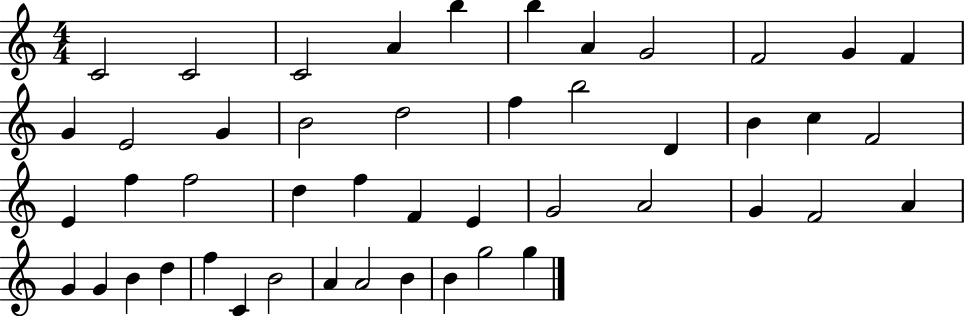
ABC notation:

X:1
T:
M:4/4
L:1/8
K:C
C4 C4 | C4 A2 b2 | b2 A2 G4 | F4 G2 F2 |
G2 E4 G2 | B4 d4 | f2 b4 D2 | B2 c2 F4 |
E2 f2 f4 | d2 f2 F2 E2 | G4 A4 | G2 F4 A2 |
G2 G2 B2 d2 | f2 C2 B4 | A2 A4 B2 | B2 g4 g2 |]